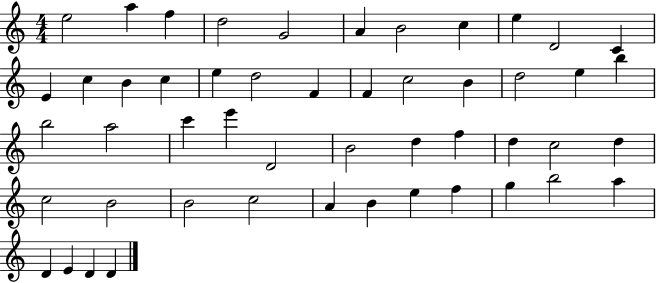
E5/h A5/q F5/q D5/h G4/h A4/q B4/h C5/q E5/q D4/h C4/q E4/q C5/q B4/q C5/q E5/q D5/h F4/q F4/q C5/h B4/q D5/h E5/q B5/q B5/h A5/h C6/q E6/q D4/h B4/h D5/q F5/q D5/q C5/h D5/q C5/h B4/h B4/h C5/h A4/q B4/q E5/q F5/q G5/q B5/h A5/q D4/q E4/q D4/q D4/q